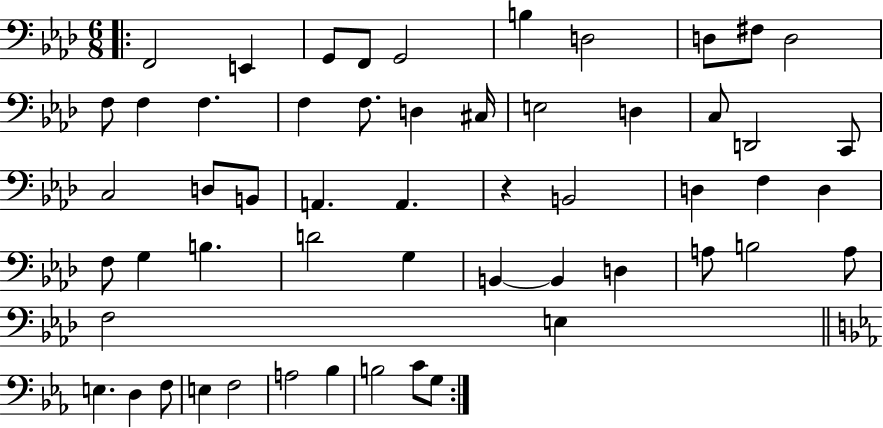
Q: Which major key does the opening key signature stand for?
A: Ab major